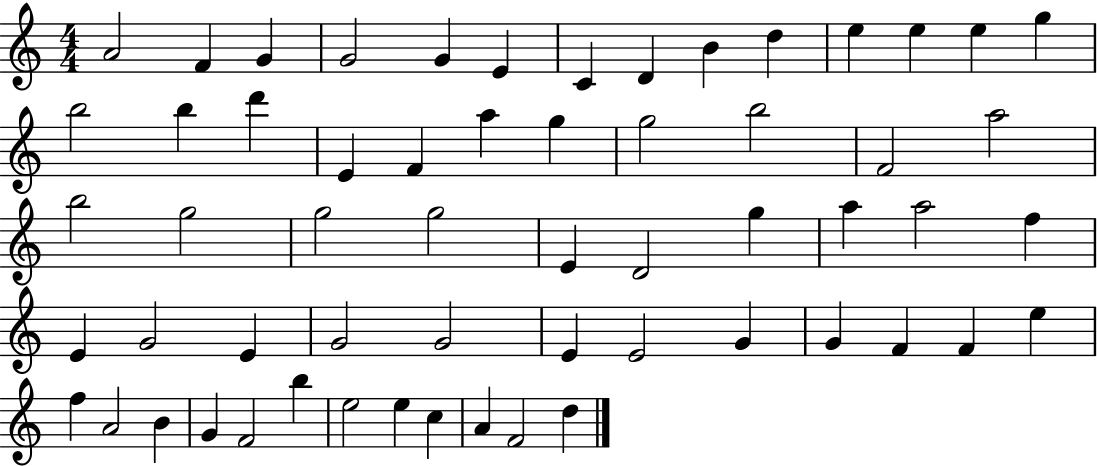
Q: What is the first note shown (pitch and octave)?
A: A4